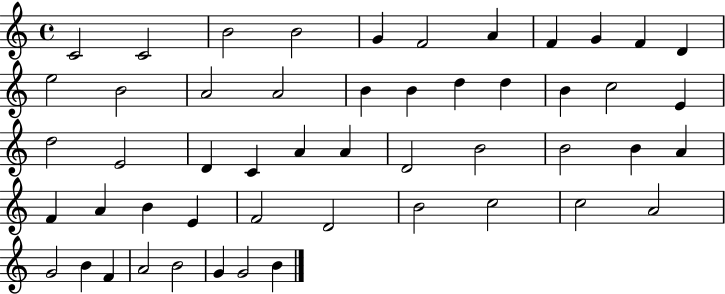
{
  \clef treble
  \time 4/4
  \defaultTimeSignature
  \key c \major
  c'2 c'2 | b'2 b'2 | g'4 f'2 a'4 | f'4 g'4 f'4 d'4 | \break e''2 b'2 | a'2 a'2 | b'4 b'4 d''4 d''4 | b'4 c''2 e'4 | \break d''2 e'2 | d'4 c'4 a'4 a'4 | d'2 b'2 | b'2 b'4 a'4 | \break f'4 a'4 b'4 e'4 | f'2 d'2 | b'2 c''2 | c''2 a'2 | \break g'2 b'4 f'4 | a'2 b'2 | g'4 g'2 b'4 | \bar "|."
}